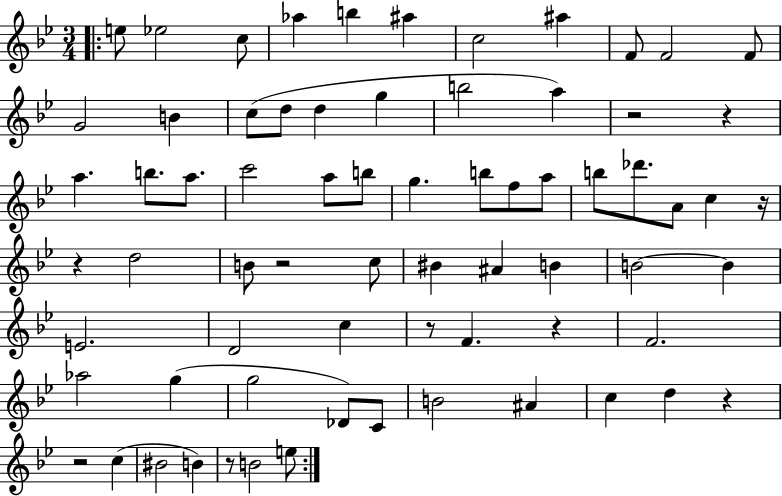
{
  \clef treble
  \numericTimeSignature
  \time 3/4
  \key bes \major
  \repeat volta 2 { \bar ".|:" e''8 ees''2 c''8 | aes''4 b''4 ais''4 | c''2 ais''4 | f'8 f'2 f'8 | \break g'2 b'4 | c''8( d''8 d''4 g''4 | b''2 a''4) | r2 r4 | \break a''4. b''8. a''8. | c'''2 a''8 b''8 | g''4. b''8 f''8 a''8 | b''8 des'''8. a'8 c''4 r16 | \break r4 d''2 | b'8 r2 c''8 | bis'4 ais'4 b'4 | b'2~ b'4 | \break e'2. | d'2 c''4 | r8 f'4. r4 | f'2. | \break aes''2 g''4( | g''2 des'8) c'8 | b'2 ais'4 | c''4 d''4 r4 | \break r2 c''4( | bis'2 b'4) | r8 b'2 e''8 | }
}